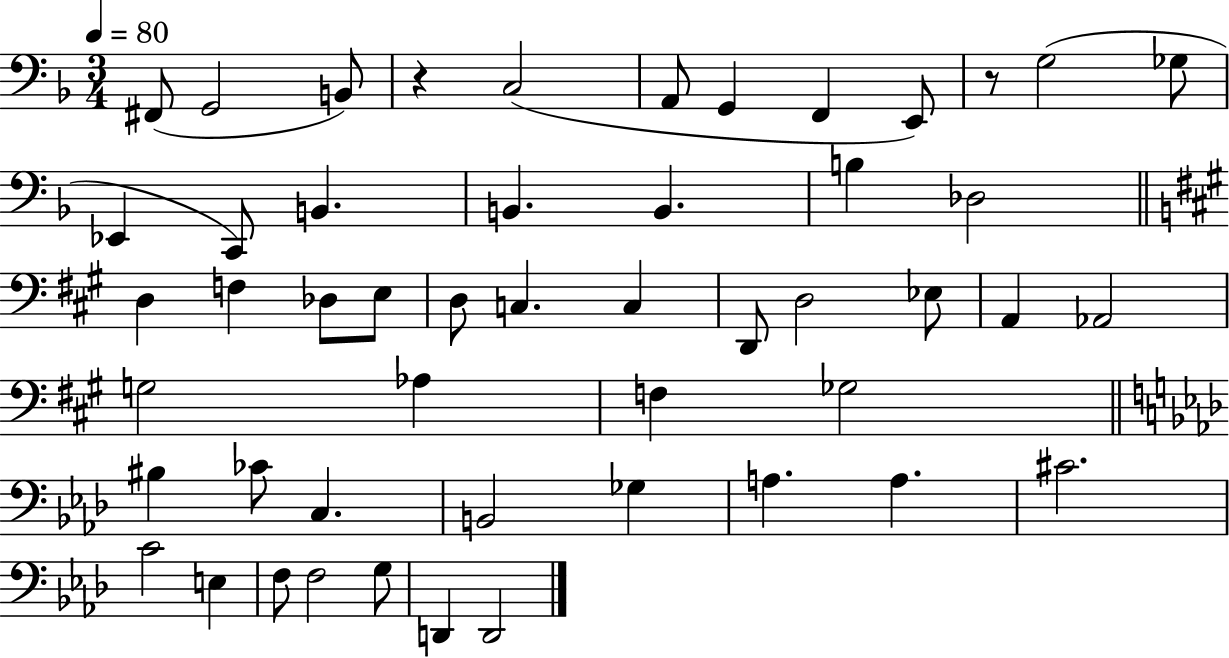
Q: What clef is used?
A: bass